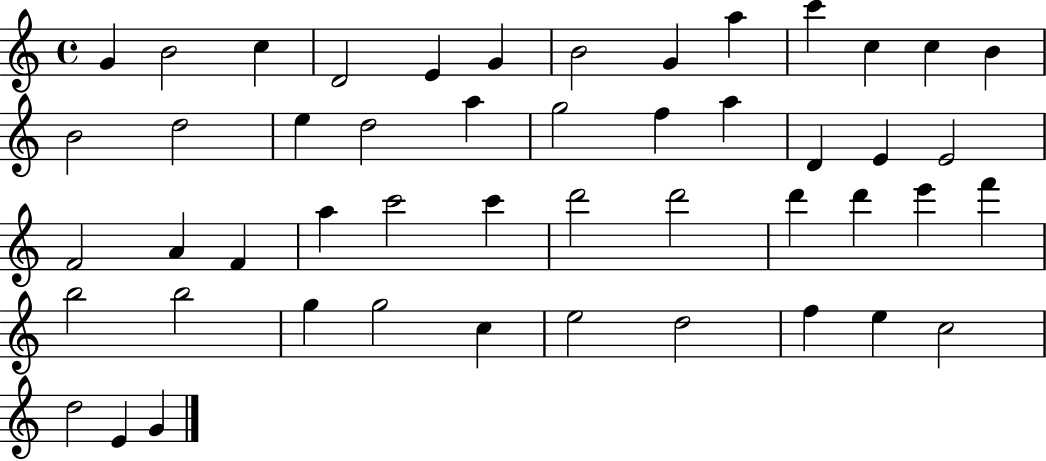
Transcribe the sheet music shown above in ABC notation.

X:1
T:
M:C
L:1/8
K:C
G2 B4 c2 | D4 E2 G2 | B4 G2 a2 | c'2 c2 c2 B2 |
B4 d4 | e2 d4 a2 | g4 f2 a2 | D2 E2 E4 |
F4 A2 F2 | a2 c'4 c'2 | d'4 d'4 | d'2 d'2 e'2 f'2 |
b4 b4 | g2 g4 c2 | e4 d4 | f2 e2 c4 |
d4 E2 G2 |]